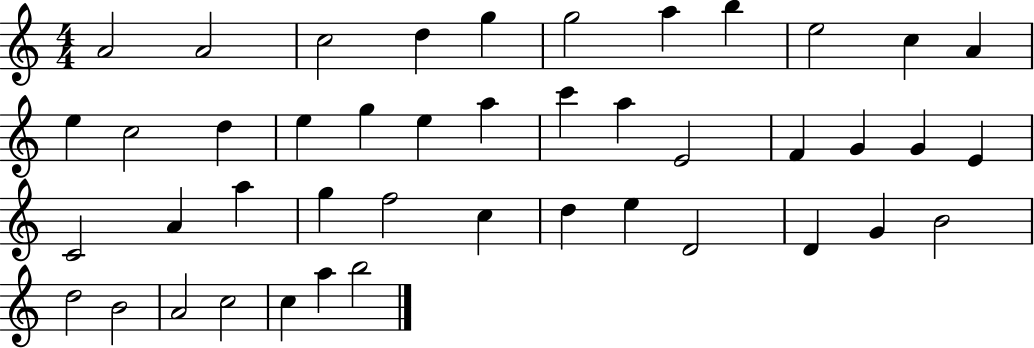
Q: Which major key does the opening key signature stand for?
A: C major